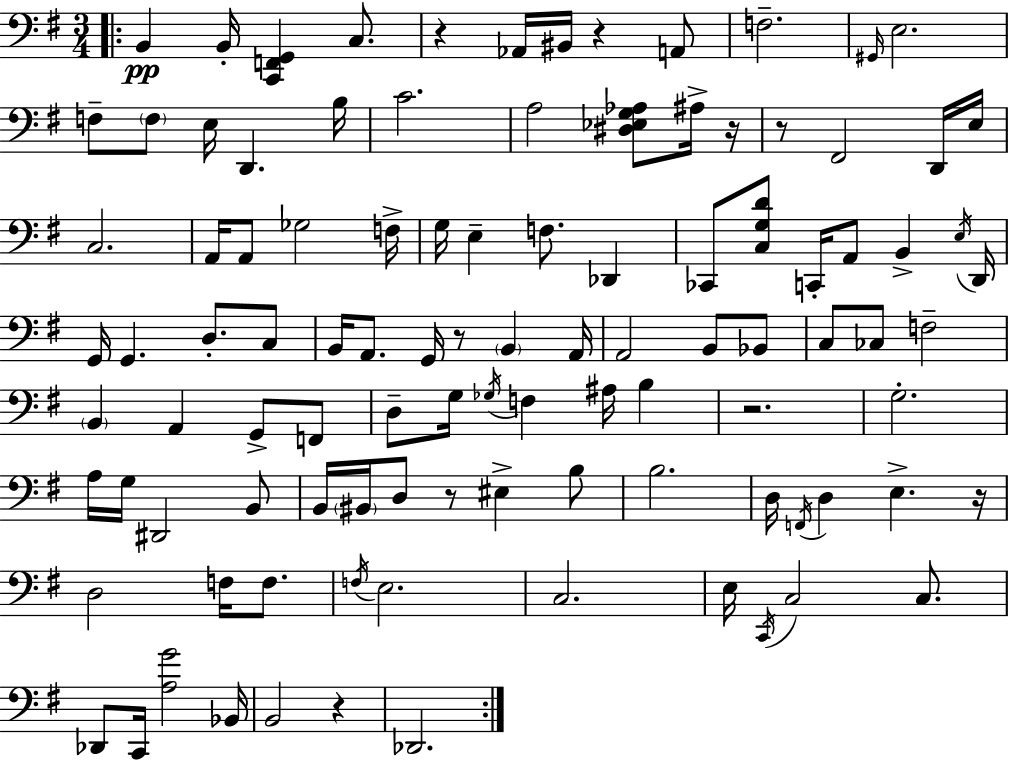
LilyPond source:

{
  \clef bass
  \numericTimeSignature
  \time 3/4
  \key e \minor
  \repeat volta 2 { \bar ".|:" b,4\pp b,16-. <c, f, g,>4 c8. | r4 aes,16 bis,16 r4 a,8 | f2.-- | \grace { gis,16 } e2. | \break f8-- \parenthesize f8 e16 d,4. b16 | c'2. | a2 <dis ees g aes>8 ais16-> r16 | r8 fis,2 d,16 e16 | \break c2. | a,16 a,8 ges2 f16-> | g16 e4-- f8. des,4 | ces,8 <c g d'>8 c,16-. a,8 b,4-> \acciaccatura { e16 } d,16 | \break g,16 g,4. d8.-. c8 | b,16 a,8. g,16 r8 \parenthesize b,4 a,16 | a,2 b,8 bes,8 | c8 ces8 f2-- | \break \parenthesize b,4 a,4 g,8-> f,8 | d8-- g16 \acciaccatura { ges16 } f4 ais16 b4 | r2. | g2.-. | \break a16 g16 dis,2 b,8 | b,16 \parenthesize bis,16 d8 r8 eis4-> b8 | b2. | d16 \acciaccatura { f,16 } d4 e4.-> r16 | \break d2 f16 f8. | \acciaccatura { f16 } e2. | c2. | e16 \acciaccatura { c,16 } c2 c8. | \break des,8 c,16 <a g'>2 bes,16 | b,2 r4 | des,2. | }
}